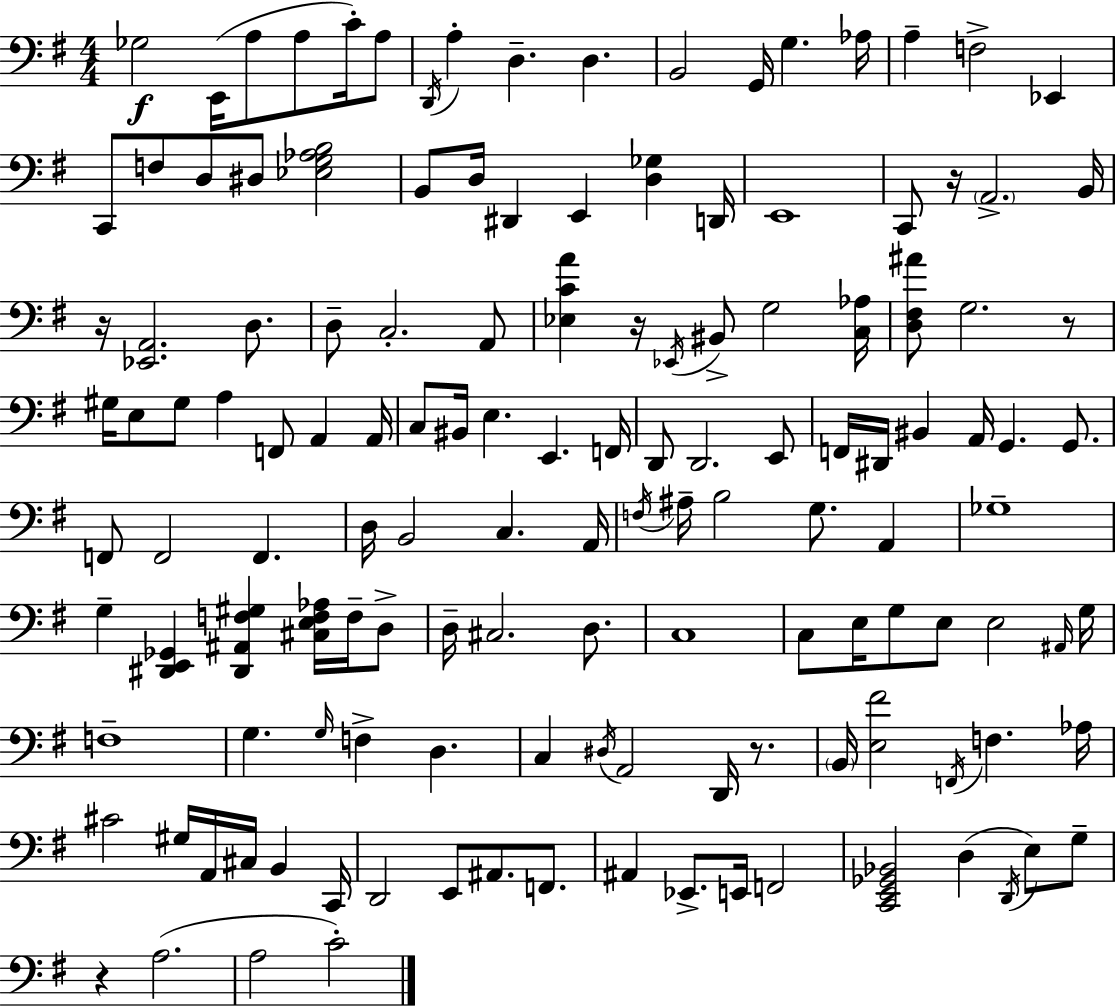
Gb3/h E2/s A3/e A3/e C4/s A3/e {D2/s} A3/q D3/q. D3/q. B2/h G2/s G3/q. Ab3/s A3/q F3/h Eb2/q C2/e F3/e D3/e D#3/e [Eb3,G3,Ab3,B3]/h B2/e D3/s D#2/q E2/q [D3,Gb3]/q D2/s E2/w C2/e R/s A2/h. B2/s R/s [Eb2,A2]/h. D3/e. D3/e C3/h. A2/e [Eb3,C4,A4]/q R/s {Eb2/s} B#2/e G3/h [C3,Ab3]/s [D3,F#3,A#4]/e G3/h. R/e G#3/s E3/e G#3/e A3/q F2/e A2/q A2/s C3/e B#2/s E3/q. E2/q. F2/s D2/e D2/h. E2/e F2/s D#2/s B#2/q A2/s G2/q. G2/e. F2/e F2/h F2/q. D3/s B2/h C3/q. A2/s {F3/s} A#3/s B3/h G3/e. A2/q Gb3/w G3/q [D#2,E2,Gb2]/q [D#2,A#2,F3,G#3]/q [C#3,E3,F3,Ab3]/s F3/s D3/e D3/s C#3/h. D3/e. C3/w C3/e E3/s G3/e E3/e E3/h {A#2/s} G3/s F3/w G3/q. {G3/s} F3/q D3/q. C3/q {D#3/s} A2/h D2/s R/e. B2/s [E3,F#4]/h {F2/s} F3/q. Ab3/s C#4/h G#3/s A2/s C#3/s B2/q C2/s D2/h E2/e A#2/e. F2/e. A#2/q Eb2/e. E2/s F2/h [C2,E2,Gb2,Bb2]/h D3/q {D2/s} E3/e G3/e R/q A3/h. A3/h C4/h